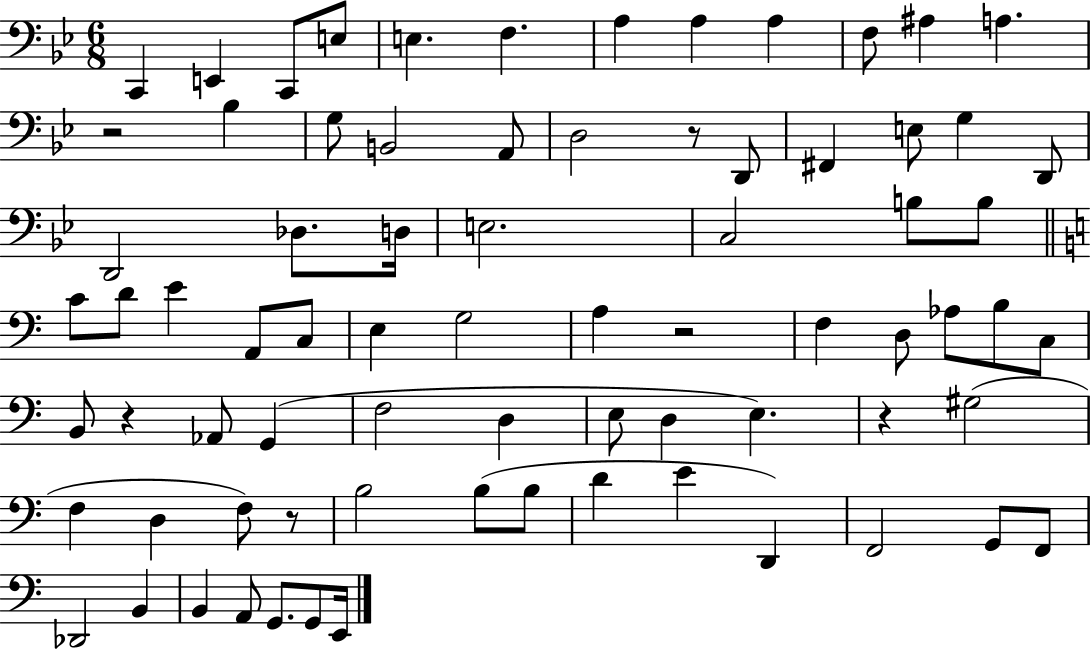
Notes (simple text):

C2/q E2/q C2/e E3/e E3/q. F3/q. A3/q A3/q A3/q F3/e A#3/q A3/q. R/h Bb3/q G3/e B2/h A2/e D3/h R/e D2/e F#2/q E3/e G3/q D2/e D2/h Db3/e. D3/s E3/h. C3/h B3/e B3/e C4/e D4/e E4/q A2/e C3/e E3/q G3/h A3/q R/h F3/q D3/e Ab3/e B3/e C3/e B2/e R/q Ab2/e G2/q F3/h D3/q E3/e D3/q E3/q. R/q G#3/h F3/q D3/q F3/e R/e B3/h B3/e B3/e D4/q E4/q D2/q F2/h G2/e F2/e Db2/h B2/q B2/q A2/e G2/e. G2/e E2/s